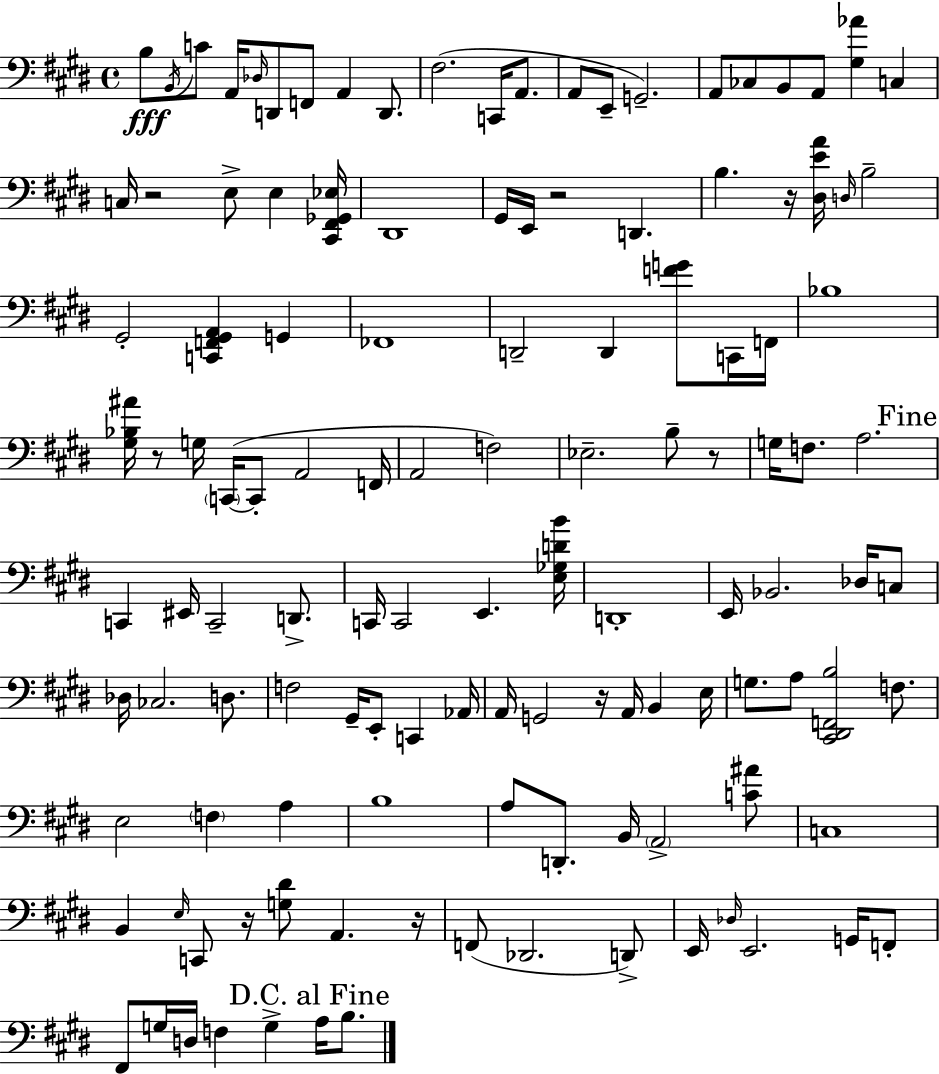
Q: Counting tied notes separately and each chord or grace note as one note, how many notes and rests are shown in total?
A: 124